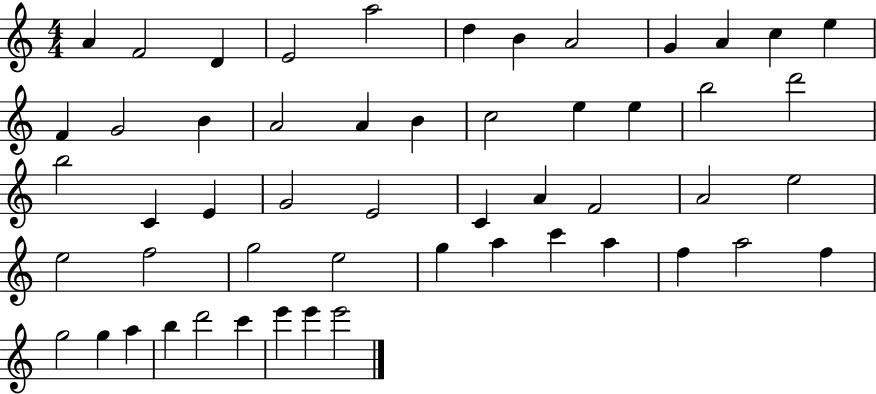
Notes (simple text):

A4/q F4/h D4/q E4/h A5/h D5/q B4/q A4/h G4/q A4/q C5/q E5/q F4/q G4/h B4/q A4/h A4/q B4/q C5/h E5/q E5/q B5/h D6/h B5/h C4/q E4/q G4/h E4/h C4/q A4/q F4/h A4/h E5/h E5/h F5/h G5/h E5/h G5/q A5/q C6/q A5/q F5/q A5/h F5/q G5/h G5/q A5/q B5/q D6/h C6/q E6/q E6/q E6/h